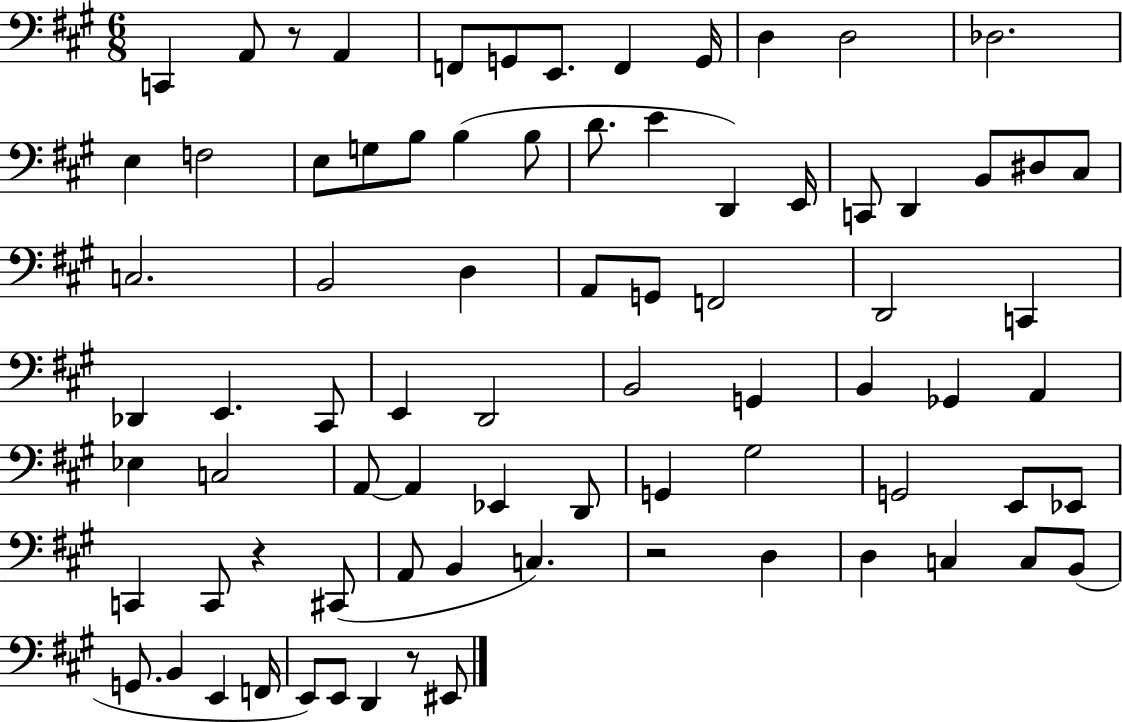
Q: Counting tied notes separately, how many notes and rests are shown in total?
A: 79